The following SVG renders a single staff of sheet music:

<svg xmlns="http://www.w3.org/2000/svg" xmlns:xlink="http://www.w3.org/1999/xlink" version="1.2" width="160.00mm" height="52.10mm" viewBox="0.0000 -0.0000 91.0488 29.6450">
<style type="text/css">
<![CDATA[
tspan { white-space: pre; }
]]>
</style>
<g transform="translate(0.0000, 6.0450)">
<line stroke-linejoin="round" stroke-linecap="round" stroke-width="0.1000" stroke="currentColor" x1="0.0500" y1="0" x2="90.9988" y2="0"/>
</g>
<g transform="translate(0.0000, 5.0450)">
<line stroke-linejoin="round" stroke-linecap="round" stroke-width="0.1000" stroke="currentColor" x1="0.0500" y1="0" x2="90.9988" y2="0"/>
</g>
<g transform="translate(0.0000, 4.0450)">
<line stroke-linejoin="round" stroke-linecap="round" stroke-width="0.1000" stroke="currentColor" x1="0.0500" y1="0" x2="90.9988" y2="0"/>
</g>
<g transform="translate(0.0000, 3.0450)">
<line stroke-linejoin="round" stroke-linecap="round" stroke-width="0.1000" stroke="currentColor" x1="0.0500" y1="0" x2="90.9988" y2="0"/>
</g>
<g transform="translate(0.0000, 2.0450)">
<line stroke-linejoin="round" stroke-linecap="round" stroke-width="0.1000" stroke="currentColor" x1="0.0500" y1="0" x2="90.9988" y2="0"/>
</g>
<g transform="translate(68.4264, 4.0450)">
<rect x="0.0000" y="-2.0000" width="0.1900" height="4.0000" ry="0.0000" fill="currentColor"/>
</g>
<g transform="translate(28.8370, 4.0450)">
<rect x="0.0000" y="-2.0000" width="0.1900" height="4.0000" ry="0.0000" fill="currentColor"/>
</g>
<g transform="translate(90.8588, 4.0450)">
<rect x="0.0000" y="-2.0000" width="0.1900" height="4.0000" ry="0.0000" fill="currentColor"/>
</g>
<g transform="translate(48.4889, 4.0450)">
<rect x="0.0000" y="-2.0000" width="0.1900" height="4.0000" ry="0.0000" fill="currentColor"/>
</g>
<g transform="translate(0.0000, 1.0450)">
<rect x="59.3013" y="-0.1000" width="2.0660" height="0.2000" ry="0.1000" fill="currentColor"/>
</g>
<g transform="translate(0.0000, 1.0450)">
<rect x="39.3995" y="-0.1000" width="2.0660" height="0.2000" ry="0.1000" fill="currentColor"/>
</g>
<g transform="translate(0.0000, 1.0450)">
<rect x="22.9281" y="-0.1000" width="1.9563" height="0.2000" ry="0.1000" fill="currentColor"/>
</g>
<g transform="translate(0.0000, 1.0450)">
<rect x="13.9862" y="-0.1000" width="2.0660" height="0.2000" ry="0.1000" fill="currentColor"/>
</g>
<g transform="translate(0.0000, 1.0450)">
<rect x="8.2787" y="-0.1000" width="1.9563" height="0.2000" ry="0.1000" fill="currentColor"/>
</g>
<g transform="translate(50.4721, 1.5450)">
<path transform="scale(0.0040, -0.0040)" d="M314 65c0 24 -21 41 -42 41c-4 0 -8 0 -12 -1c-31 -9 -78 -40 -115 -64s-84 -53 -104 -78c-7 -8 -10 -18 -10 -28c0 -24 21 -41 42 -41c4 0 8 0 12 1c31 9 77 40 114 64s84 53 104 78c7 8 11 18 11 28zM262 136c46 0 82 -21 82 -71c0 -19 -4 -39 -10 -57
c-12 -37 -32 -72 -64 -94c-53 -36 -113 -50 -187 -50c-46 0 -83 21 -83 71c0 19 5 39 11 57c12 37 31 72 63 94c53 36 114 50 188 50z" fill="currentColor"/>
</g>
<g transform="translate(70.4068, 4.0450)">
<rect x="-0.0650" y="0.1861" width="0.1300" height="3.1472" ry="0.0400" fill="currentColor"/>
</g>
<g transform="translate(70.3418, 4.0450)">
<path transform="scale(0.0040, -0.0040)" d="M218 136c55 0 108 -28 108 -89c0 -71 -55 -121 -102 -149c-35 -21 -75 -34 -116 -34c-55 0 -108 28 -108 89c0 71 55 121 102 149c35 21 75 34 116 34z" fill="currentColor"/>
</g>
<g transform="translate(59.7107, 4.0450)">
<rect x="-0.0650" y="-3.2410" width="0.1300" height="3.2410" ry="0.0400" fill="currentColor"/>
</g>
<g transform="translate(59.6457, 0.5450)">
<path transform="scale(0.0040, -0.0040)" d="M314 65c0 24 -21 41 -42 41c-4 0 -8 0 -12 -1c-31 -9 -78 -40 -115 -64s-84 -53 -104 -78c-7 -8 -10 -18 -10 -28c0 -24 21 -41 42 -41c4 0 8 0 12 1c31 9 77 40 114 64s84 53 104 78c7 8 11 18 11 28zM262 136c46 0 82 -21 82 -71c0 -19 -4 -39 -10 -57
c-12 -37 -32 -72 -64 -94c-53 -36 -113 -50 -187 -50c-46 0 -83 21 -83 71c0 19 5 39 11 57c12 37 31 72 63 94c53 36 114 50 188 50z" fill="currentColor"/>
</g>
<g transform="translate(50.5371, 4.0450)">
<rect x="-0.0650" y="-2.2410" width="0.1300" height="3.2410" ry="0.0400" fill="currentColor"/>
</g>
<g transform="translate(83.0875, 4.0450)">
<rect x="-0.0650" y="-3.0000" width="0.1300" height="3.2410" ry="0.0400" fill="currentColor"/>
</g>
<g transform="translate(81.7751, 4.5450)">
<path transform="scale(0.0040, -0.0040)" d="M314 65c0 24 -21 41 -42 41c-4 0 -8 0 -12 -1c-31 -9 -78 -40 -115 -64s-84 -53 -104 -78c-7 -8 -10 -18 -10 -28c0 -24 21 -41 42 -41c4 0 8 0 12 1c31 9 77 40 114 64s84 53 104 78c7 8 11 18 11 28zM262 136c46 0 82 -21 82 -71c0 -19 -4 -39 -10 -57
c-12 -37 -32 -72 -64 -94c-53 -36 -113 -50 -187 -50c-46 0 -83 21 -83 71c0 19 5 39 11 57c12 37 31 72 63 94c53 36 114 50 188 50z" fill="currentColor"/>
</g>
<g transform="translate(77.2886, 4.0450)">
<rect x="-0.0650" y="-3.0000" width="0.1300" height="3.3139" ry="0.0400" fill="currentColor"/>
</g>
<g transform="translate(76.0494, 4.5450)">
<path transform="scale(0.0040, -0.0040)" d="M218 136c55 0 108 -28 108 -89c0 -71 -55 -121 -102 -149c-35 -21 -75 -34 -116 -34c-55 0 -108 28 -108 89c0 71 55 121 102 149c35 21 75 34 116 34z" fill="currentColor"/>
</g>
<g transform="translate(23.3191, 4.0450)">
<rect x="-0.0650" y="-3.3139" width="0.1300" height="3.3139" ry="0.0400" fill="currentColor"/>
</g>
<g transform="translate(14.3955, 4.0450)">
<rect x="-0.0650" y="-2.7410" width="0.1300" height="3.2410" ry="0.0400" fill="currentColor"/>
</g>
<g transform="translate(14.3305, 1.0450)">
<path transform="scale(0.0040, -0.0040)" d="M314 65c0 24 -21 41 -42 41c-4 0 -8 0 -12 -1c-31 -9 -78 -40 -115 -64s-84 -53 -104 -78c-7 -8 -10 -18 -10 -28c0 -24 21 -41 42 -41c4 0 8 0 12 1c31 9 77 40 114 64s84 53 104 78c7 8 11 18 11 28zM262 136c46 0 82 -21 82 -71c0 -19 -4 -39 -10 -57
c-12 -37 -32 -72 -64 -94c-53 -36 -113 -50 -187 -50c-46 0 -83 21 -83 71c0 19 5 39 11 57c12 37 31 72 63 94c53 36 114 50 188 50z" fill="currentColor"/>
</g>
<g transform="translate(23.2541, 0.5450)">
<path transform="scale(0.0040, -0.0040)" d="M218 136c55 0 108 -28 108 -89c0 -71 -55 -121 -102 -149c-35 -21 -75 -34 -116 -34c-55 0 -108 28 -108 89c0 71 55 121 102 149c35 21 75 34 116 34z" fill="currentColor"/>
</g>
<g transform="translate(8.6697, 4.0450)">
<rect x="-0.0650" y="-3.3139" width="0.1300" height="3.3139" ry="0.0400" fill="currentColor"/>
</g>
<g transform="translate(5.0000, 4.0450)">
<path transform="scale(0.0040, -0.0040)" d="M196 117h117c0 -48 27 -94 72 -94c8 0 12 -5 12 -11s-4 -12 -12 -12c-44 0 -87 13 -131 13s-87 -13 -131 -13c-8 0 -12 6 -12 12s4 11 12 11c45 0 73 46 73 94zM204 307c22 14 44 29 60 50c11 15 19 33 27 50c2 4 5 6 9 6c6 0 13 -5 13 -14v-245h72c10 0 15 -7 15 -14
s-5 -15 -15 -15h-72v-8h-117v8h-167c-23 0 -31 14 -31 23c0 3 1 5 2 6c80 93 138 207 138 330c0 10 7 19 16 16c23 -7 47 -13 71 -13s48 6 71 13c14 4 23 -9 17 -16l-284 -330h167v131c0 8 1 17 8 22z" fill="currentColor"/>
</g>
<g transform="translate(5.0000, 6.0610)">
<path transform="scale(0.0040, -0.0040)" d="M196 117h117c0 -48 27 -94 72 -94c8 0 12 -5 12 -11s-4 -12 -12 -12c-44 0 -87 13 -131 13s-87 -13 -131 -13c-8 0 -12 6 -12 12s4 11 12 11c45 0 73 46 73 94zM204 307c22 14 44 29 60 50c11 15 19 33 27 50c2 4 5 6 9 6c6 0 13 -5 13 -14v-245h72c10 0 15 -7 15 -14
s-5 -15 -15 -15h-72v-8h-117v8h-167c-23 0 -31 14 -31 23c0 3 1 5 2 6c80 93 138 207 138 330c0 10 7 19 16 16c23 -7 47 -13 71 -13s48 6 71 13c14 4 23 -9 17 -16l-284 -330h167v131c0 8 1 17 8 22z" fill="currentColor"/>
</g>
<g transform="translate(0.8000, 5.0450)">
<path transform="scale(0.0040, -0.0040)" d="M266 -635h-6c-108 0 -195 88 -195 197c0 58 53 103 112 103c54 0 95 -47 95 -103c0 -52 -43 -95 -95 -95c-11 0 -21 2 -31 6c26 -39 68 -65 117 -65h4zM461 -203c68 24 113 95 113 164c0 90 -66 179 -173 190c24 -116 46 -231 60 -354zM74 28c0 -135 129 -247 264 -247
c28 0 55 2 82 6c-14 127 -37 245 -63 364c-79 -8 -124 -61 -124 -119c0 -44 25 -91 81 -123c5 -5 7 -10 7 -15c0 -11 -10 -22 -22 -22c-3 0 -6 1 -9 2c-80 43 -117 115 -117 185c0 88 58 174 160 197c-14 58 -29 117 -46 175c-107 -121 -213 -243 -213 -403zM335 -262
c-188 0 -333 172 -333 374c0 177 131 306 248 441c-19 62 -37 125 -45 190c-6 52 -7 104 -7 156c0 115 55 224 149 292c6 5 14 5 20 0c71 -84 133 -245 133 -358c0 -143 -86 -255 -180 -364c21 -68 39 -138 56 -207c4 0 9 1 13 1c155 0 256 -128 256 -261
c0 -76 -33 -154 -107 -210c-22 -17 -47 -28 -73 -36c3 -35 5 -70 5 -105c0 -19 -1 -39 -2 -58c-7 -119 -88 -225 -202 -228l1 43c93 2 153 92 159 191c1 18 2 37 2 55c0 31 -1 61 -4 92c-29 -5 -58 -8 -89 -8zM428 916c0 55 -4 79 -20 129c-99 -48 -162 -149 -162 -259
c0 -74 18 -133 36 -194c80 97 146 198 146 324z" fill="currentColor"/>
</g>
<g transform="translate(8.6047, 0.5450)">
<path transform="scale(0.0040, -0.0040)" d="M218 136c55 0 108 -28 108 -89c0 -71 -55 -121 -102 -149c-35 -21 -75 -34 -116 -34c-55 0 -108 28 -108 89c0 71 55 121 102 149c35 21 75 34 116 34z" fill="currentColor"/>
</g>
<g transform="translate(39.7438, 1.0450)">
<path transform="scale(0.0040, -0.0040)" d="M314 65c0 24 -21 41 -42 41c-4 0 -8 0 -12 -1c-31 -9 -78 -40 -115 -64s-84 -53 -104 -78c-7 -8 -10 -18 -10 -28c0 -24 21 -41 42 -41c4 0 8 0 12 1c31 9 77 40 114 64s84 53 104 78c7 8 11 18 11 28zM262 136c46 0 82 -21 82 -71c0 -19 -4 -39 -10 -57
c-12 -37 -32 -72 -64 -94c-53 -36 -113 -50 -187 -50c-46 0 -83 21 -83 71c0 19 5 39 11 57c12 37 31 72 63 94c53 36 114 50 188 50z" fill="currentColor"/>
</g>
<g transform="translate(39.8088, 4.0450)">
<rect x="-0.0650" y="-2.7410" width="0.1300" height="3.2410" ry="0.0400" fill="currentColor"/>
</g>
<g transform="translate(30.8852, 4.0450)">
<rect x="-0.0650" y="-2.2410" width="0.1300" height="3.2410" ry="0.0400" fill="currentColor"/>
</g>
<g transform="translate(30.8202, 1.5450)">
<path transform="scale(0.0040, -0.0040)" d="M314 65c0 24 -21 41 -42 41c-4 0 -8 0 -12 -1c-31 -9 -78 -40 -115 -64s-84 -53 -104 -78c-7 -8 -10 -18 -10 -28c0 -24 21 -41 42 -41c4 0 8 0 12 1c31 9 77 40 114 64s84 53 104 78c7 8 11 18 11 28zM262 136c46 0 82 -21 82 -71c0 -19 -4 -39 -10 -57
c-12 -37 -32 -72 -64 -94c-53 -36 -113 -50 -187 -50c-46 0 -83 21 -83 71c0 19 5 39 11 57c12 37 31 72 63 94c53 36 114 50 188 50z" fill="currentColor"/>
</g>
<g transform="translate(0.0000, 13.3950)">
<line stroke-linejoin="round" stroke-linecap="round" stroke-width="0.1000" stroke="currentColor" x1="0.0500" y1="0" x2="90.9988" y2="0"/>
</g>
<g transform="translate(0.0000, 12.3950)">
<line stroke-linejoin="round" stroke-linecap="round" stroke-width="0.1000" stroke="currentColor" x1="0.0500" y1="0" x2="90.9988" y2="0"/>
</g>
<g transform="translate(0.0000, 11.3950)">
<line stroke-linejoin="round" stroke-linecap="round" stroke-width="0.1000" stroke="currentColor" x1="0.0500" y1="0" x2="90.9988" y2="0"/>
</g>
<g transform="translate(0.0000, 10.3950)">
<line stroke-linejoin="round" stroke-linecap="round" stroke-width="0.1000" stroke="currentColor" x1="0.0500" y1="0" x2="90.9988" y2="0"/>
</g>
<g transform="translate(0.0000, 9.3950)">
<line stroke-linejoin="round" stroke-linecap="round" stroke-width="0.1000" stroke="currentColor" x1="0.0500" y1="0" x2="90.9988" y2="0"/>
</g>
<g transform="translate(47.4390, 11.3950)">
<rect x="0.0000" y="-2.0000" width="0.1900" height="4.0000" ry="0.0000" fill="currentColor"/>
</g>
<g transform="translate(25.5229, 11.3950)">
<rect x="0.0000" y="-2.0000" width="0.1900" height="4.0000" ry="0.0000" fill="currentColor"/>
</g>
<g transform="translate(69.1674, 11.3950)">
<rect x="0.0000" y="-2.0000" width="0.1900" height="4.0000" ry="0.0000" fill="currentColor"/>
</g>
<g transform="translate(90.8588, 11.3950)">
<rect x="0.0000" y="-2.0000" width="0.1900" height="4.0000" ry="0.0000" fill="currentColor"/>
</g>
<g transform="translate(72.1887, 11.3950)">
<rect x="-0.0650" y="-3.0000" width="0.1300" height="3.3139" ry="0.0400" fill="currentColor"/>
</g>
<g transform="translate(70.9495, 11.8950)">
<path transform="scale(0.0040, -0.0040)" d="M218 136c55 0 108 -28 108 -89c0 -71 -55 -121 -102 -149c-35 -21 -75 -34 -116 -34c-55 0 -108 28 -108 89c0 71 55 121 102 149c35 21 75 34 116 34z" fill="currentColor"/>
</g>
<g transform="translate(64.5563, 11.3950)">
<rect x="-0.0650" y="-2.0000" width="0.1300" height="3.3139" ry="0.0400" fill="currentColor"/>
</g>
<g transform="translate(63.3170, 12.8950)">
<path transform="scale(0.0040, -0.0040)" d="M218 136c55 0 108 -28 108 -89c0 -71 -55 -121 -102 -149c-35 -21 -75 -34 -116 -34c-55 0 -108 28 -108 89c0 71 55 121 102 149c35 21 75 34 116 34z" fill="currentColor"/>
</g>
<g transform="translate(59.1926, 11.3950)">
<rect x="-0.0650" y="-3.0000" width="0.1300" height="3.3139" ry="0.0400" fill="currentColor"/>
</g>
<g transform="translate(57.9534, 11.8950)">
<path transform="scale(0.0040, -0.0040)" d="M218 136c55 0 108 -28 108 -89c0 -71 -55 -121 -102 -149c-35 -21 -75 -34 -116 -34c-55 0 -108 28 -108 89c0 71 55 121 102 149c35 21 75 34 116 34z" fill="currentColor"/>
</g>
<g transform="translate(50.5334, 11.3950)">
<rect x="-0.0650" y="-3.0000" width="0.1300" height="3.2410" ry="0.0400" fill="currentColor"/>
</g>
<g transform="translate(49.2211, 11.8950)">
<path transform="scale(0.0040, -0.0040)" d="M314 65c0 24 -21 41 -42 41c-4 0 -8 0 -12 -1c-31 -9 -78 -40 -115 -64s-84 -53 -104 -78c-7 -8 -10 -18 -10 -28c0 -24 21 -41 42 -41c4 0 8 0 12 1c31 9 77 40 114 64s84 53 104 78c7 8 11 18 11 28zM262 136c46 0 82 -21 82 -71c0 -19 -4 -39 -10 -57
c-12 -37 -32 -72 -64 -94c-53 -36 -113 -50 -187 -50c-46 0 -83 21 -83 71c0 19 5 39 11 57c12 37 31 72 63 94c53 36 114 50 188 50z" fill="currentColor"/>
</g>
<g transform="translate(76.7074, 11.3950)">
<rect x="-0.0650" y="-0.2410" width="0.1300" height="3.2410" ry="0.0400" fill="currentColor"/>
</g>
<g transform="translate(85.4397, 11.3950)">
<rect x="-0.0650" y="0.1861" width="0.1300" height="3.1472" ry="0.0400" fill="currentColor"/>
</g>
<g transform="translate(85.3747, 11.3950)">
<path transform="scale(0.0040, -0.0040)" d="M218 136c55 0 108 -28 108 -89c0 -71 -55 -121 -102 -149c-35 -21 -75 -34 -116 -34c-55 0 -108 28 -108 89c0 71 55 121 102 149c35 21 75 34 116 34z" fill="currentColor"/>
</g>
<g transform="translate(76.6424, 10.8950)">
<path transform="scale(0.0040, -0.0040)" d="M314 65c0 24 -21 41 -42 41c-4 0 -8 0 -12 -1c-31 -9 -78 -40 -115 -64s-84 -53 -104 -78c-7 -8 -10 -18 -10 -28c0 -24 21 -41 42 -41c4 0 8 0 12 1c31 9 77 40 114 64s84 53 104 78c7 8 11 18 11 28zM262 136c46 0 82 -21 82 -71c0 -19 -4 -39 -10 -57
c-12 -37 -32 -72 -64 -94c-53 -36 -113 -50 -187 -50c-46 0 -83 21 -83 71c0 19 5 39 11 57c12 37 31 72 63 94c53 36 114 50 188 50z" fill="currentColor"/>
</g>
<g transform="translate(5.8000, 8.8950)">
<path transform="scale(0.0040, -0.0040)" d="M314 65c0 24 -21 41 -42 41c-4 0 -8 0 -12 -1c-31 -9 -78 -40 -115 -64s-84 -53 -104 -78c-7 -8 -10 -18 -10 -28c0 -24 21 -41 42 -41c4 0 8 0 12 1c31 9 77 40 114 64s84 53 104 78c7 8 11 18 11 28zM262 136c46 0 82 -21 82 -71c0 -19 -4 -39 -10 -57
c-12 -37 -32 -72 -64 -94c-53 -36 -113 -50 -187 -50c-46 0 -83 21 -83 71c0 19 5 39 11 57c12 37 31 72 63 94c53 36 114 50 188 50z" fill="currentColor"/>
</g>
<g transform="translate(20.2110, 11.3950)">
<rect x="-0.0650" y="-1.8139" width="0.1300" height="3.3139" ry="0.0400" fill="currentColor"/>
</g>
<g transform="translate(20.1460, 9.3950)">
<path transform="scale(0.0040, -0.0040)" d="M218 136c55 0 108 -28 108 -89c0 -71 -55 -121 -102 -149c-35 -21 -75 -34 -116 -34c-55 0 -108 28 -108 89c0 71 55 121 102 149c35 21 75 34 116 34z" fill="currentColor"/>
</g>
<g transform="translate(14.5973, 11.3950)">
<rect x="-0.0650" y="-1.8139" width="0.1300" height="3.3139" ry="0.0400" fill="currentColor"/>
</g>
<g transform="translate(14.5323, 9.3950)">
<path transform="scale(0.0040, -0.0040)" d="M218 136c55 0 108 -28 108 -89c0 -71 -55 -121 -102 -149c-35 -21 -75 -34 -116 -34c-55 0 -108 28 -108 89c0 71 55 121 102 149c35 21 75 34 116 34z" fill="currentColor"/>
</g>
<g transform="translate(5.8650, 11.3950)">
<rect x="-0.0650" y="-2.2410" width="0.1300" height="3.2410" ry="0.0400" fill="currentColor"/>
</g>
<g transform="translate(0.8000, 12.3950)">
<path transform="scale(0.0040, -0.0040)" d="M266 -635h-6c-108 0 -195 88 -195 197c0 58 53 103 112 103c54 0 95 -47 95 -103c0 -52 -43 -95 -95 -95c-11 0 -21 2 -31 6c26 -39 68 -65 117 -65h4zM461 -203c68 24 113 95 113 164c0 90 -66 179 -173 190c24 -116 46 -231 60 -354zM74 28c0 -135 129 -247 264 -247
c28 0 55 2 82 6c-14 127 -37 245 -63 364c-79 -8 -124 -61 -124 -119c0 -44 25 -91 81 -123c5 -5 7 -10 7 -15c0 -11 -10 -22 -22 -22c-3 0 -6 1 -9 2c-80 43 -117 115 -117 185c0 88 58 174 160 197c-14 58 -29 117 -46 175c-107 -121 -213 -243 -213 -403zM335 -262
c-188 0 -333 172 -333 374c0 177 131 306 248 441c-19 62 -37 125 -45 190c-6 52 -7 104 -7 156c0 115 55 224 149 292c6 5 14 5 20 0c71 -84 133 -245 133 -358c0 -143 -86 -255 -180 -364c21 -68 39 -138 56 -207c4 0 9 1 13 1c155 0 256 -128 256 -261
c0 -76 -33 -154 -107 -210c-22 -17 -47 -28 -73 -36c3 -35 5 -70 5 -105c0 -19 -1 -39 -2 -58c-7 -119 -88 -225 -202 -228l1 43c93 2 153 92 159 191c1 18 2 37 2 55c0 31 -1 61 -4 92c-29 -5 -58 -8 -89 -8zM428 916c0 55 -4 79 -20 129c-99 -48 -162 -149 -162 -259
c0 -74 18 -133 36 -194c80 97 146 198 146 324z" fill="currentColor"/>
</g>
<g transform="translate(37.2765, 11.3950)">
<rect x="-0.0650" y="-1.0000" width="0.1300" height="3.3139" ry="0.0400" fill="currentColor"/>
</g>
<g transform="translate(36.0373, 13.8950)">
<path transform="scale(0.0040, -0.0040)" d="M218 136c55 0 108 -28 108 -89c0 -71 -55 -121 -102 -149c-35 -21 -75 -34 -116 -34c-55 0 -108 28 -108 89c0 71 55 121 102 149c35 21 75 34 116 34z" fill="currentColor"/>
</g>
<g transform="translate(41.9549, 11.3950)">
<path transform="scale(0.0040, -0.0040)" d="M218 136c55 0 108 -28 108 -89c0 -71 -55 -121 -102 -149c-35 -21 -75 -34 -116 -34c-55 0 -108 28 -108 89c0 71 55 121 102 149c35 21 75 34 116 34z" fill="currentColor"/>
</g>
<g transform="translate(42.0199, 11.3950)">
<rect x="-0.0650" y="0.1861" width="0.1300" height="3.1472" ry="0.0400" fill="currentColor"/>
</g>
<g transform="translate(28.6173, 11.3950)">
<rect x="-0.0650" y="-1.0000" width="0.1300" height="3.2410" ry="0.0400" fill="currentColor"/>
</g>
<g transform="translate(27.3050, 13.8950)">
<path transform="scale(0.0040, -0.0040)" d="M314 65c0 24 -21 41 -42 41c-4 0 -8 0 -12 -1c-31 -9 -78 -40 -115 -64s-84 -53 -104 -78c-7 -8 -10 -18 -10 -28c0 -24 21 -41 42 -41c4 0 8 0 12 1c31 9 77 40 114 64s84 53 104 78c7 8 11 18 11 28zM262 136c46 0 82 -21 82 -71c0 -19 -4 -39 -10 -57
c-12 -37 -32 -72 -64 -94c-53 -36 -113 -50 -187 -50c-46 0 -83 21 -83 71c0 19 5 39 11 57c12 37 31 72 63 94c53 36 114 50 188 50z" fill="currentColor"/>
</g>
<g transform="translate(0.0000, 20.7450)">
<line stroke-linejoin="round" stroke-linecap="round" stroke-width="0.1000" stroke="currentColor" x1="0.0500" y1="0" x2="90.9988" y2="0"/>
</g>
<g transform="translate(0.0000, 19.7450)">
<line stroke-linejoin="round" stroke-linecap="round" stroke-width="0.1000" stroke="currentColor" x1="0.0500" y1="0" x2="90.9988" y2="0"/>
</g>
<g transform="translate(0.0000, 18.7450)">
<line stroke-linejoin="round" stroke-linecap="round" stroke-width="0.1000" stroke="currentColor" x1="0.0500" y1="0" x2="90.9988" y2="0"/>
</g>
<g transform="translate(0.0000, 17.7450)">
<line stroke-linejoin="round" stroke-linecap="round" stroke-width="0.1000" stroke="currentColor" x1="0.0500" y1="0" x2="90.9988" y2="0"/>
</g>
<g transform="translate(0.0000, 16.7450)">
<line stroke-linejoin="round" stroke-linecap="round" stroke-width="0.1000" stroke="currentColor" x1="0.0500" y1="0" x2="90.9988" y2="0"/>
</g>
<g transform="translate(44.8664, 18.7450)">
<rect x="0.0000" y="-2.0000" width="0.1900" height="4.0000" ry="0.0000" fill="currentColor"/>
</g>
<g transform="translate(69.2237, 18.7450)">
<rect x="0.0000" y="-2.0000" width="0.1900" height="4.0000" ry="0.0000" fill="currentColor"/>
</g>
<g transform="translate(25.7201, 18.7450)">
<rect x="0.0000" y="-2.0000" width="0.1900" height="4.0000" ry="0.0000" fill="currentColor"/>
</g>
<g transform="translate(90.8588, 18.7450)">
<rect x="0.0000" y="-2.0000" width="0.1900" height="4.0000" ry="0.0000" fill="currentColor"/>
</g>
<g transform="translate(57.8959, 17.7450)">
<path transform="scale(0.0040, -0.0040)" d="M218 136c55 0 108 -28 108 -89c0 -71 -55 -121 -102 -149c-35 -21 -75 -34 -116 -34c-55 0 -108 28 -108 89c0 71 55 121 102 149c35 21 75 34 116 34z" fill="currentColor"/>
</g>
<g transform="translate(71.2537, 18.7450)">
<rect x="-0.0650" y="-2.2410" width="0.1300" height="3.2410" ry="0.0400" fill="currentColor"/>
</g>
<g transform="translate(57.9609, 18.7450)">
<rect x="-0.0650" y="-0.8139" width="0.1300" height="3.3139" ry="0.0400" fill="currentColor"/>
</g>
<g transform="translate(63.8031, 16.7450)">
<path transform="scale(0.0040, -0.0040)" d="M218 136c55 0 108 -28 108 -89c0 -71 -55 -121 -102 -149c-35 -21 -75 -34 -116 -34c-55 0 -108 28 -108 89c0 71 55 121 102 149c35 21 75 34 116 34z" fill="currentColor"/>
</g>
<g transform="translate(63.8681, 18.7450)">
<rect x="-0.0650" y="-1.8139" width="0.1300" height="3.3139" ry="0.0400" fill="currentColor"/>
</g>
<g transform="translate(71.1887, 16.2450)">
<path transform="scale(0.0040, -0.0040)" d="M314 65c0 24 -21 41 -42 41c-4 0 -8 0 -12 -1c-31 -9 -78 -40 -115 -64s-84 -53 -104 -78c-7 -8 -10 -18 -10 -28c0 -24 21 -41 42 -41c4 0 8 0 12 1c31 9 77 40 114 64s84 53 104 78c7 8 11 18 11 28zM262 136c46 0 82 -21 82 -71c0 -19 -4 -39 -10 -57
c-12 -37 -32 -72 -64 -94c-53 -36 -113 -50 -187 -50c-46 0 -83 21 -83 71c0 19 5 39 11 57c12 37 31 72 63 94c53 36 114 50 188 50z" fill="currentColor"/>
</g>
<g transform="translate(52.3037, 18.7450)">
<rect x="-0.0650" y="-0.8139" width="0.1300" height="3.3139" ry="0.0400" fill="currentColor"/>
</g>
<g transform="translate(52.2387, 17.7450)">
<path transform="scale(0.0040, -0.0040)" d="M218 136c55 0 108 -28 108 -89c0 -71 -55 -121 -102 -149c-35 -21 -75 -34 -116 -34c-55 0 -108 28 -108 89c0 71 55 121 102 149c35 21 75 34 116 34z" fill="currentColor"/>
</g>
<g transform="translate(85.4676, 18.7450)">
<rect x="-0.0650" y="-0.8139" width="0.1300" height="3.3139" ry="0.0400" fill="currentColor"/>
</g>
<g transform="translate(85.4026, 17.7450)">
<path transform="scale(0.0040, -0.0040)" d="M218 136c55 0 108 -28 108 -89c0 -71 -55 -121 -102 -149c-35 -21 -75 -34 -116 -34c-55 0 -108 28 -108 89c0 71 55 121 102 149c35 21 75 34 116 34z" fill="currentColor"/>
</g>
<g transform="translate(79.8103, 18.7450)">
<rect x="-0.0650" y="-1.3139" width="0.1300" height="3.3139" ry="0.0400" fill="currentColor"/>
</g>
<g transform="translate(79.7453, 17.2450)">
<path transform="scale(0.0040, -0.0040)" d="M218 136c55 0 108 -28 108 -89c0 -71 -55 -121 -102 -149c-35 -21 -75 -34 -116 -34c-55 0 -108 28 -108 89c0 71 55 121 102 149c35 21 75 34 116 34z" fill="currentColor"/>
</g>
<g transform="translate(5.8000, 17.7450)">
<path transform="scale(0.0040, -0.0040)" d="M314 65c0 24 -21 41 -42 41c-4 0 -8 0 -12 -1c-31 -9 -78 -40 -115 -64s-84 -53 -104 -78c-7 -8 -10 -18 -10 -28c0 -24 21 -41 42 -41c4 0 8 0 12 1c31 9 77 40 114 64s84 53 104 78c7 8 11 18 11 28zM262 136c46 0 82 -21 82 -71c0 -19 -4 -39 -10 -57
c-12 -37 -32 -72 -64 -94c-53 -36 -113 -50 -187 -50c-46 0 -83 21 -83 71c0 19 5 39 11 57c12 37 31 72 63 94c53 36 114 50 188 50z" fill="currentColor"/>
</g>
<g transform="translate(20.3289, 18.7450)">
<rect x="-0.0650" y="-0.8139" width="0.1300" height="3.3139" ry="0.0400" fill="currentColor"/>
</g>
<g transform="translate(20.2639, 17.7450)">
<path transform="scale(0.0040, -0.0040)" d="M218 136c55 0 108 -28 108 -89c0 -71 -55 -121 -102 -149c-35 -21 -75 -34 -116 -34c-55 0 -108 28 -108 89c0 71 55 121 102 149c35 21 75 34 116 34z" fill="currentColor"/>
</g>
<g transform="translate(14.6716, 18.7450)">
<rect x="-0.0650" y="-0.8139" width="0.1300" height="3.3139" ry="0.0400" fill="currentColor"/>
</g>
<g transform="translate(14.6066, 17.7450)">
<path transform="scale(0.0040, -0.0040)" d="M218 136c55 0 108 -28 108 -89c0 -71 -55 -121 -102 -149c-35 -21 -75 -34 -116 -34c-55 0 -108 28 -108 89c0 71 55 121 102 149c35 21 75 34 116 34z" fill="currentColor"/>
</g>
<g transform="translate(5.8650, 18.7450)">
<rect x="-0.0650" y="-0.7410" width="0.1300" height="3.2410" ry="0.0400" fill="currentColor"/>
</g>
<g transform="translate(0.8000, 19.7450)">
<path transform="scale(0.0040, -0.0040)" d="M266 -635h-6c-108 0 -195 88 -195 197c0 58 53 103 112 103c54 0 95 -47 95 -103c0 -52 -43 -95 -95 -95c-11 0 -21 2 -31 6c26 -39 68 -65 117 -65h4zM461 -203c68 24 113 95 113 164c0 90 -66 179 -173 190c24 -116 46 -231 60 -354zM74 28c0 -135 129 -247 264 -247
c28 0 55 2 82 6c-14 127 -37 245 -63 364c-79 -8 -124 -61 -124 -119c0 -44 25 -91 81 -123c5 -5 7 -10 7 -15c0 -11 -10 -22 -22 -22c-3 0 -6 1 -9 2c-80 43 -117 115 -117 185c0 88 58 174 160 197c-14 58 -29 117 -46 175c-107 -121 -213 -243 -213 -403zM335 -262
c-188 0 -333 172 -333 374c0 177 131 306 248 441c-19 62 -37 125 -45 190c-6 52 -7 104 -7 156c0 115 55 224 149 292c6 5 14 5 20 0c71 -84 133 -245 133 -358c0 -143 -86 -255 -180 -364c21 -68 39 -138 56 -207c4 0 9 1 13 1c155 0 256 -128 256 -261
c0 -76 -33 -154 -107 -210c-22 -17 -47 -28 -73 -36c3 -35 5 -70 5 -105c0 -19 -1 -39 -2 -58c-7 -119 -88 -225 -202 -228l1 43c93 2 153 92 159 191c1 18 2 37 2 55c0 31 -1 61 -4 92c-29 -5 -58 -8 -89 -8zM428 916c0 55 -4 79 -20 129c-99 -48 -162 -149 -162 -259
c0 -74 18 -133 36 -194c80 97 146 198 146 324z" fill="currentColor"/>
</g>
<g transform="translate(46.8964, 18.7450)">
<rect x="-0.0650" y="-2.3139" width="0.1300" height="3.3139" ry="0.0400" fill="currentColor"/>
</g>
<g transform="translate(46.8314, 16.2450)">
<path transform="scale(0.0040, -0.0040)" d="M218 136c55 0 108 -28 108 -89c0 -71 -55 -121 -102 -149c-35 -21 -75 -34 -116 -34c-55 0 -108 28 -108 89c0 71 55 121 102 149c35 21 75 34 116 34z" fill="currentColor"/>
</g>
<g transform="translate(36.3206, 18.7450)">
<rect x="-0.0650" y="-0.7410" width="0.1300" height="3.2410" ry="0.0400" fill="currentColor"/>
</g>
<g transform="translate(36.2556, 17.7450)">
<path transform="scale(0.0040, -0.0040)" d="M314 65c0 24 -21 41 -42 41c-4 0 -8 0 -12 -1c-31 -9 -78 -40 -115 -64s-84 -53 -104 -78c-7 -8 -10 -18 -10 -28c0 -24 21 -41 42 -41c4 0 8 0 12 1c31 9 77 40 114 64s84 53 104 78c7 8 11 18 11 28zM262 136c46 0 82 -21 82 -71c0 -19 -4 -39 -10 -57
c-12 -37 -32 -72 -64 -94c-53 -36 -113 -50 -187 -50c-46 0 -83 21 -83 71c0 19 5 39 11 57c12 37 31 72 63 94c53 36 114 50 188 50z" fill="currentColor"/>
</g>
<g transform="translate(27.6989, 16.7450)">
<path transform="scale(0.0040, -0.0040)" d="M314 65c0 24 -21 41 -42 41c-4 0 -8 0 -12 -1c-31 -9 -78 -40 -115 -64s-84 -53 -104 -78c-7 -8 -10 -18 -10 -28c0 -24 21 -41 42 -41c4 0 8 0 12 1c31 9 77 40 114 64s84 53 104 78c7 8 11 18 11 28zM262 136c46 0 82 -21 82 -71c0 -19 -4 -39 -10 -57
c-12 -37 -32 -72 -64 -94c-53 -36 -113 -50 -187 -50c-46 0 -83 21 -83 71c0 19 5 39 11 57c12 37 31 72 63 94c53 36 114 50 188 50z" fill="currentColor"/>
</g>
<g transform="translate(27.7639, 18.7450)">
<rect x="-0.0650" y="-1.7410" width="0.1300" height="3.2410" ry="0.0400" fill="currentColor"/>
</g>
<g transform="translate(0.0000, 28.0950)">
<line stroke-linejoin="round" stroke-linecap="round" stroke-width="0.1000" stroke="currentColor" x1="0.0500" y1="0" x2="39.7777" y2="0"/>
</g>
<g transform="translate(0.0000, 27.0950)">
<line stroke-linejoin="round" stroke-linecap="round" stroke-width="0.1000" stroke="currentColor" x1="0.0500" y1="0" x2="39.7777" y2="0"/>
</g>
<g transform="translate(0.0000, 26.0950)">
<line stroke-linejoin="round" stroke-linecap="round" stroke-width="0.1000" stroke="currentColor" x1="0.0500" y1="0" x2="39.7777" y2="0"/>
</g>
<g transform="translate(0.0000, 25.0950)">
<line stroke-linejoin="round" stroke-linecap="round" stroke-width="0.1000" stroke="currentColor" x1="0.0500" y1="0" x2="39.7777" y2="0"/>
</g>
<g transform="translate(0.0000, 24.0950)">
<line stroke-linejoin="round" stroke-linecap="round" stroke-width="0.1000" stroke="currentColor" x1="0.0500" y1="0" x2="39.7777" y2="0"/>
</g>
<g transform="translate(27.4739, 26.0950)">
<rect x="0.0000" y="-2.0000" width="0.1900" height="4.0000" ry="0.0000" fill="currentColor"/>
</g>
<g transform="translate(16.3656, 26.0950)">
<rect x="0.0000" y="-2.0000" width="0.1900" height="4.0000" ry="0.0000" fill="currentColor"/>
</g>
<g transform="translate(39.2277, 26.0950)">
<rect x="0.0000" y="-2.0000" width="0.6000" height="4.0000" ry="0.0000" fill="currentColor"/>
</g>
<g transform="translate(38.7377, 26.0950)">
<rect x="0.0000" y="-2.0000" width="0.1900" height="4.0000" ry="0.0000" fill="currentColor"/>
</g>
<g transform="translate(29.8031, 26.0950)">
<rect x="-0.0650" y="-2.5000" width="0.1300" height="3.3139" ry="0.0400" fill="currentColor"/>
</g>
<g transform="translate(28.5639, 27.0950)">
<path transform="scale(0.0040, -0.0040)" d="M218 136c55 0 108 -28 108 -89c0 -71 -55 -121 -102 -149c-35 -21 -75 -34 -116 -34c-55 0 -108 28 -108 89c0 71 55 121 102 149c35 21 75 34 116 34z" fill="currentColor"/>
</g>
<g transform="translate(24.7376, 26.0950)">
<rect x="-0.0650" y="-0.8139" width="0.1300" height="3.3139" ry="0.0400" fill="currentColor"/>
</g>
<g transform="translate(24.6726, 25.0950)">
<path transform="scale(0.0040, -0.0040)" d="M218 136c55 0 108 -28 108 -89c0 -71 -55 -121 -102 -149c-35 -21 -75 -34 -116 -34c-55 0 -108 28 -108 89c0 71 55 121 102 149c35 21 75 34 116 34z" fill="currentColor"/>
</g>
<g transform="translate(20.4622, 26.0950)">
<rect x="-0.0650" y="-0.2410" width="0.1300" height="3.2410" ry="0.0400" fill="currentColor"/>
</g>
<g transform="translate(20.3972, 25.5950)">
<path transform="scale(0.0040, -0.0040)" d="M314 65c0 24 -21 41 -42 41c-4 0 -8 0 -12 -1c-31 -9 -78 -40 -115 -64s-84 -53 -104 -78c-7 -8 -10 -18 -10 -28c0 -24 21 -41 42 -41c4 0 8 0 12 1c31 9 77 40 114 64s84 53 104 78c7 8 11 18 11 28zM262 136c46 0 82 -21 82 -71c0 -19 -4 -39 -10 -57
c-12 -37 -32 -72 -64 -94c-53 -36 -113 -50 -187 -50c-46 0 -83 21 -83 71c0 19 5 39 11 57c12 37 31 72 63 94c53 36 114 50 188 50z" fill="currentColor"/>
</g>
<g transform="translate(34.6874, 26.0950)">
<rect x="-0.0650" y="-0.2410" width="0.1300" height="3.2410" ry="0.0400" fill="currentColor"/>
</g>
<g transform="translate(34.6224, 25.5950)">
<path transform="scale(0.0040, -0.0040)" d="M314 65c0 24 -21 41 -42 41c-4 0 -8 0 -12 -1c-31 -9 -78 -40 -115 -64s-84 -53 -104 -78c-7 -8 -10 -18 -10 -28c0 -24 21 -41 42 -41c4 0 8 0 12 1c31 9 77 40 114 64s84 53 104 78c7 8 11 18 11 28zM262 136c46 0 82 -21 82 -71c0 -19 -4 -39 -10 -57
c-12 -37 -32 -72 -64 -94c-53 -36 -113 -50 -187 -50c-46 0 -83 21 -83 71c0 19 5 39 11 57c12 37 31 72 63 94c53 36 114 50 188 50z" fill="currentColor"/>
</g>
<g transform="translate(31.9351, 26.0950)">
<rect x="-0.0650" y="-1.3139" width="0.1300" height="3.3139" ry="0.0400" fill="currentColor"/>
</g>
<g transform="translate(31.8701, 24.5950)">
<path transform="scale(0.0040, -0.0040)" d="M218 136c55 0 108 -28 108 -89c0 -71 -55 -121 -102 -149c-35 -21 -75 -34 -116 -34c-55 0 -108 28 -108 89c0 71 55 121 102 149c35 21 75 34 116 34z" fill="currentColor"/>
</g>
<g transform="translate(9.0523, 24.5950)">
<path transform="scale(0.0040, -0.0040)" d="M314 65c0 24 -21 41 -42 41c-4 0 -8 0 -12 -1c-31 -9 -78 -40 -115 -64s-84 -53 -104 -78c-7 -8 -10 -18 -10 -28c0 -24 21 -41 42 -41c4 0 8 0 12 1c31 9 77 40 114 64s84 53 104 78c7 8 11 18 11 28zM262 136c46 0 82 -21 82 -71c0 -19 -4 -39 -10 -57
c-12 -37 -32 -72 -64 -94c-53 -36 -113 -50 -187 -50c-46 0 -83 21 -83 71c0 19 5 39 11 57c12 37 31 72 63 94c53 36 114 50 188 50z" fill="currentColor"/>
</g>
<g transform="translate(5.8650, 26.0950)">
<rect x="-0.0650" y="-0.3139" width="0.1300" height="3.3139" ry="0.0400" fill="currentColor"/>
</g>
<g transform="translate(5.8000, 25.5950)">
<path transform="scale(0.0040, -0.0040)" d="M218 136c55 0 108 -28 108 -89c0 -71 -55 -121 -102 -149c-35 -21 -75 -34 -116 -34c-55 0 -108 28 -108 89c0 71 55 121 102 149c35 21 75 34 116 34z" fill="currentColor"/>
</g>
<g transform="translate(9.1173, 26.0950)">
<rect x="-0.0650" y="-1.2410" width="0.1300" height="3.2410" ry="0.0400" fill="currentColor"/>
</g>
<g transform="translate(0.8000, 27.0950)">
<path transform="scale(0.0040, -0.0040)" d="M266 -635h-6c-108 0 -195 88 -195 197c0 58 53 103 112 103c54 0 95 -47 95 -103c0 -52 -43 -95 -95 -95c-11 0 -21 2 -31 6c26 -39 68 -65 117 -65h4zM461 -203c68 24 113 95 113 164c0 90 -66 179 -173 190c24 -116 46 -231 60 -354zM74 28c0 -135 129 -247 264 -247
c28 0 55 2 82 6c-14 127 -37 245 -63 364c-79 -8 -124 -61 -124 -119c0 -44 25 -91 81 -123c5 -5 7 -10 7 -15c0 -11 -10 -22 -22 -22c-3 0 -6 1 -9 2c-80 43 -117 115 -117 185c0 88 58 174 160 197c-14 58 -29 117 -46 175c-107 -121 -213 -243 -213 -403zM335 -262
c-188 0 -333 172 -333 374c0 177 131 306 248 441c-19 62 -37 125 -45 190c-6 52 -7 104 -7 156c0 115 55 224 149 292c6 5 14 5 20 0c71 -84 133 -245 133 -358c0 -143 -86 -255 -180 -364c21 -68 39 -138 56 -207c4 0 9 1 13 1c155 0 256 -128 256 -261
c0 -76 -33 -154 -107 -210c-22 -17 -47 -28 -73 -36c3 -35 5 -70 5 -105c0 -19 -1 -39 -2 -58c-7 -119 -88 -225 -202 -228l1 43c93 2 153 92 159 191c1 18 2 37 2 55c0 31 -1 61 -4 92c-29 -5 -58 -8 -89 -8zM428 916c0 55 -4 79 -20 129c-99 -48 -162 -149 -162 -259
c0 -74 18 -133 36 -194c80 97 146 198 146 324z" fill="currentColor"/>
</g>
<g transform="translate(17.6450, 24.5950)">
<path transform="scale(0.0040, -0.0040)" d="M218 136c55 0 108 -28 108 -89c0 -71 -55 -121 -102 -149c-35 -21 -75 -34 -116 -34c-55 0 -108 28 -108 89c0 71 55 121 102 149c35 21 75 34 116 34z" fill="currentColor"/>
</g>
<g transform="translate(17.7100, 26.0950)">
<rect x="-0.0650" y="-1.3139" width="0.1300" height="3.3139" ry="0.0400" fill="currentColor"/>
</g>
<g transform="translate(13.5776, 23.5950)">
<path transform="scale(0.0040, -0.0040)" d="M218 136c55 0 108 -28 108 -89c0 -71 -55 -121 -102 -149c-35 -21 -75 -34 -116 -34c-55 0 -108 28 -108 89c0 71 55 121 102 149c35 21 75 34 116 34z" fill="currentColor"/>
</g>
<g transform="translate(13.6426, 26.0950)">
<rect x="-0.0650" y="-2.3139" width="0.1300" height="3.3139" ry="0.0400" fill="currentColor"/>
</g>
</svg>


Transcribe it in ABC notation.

X:1
T:
M:4/4
L:1/8
K:C
b2 a4 b2 | g4 a4 | g4 b4 | B2 A2 A4 |
g4 f2 f2 | D4 D2 B2 | A4 A2 F2 | A2 c4 B2 |
d4 d2 d2 | f4 d4 | g2 d2 d2 f2 | g4 e2 d2 |
c2 e4 g2 | e2 c4 d2 | G2 e2 c4 |]